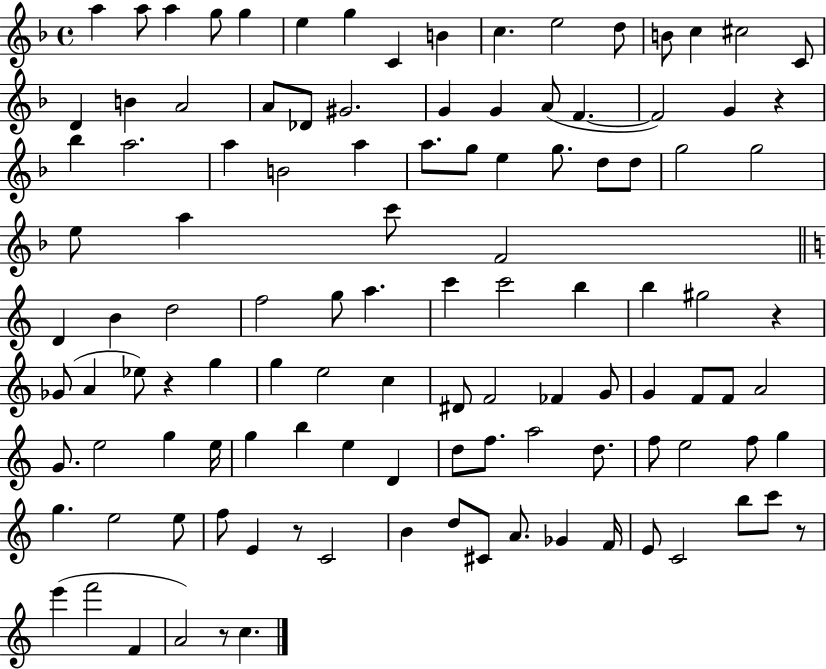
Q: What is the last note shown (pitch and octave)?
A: C5